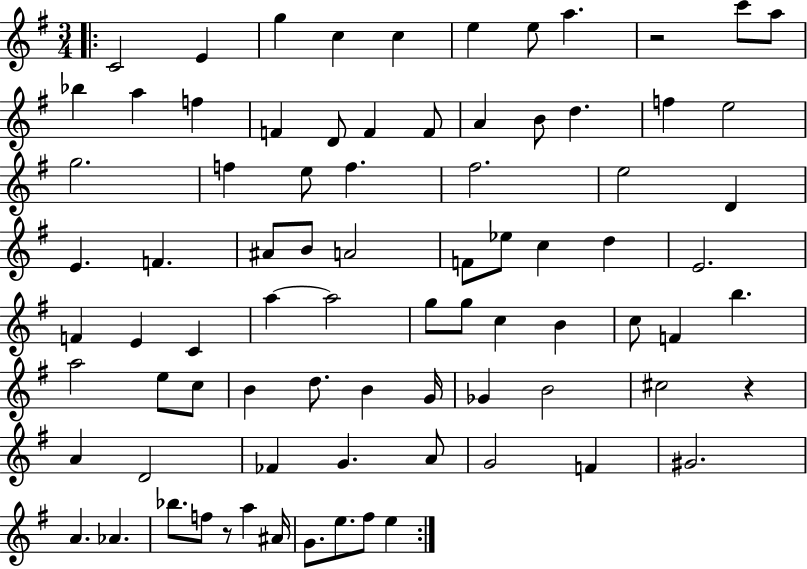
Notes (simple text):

C4/h E4/q G5/q C5/q C5/q E5/q E5/e A5/q. R/h C6/e A5/e Bb5/q A5/q F5/q F4/q D4/e F4/q F4/e A4/q B4/e D5/q. F5/q E5/h G5/h. F5/q E5/e F5/q. F#5/h. E5/h D4/q E4/q. F4/q. A#4/e B4/e A4/h F4/e Eb5/e C5/q D5/q E4/h. F4/q E4/q C4/q A5/q A5/h G5/e G5/e C5/q B4/q C5/e F4/q B5/q. A5/h E5/e C5/e B4/q D5/e. B4/q G4/s Gb4/q B4/h C#5/h R/q A4/q D4/h Fb4/q G4/q. A4/e G4/h F4/q G#4/h. A4/q. Ab4/q. Bb5/e. F5/e R/e A5/q A#4/s G4/e. E5/e. F#5/e E5/q